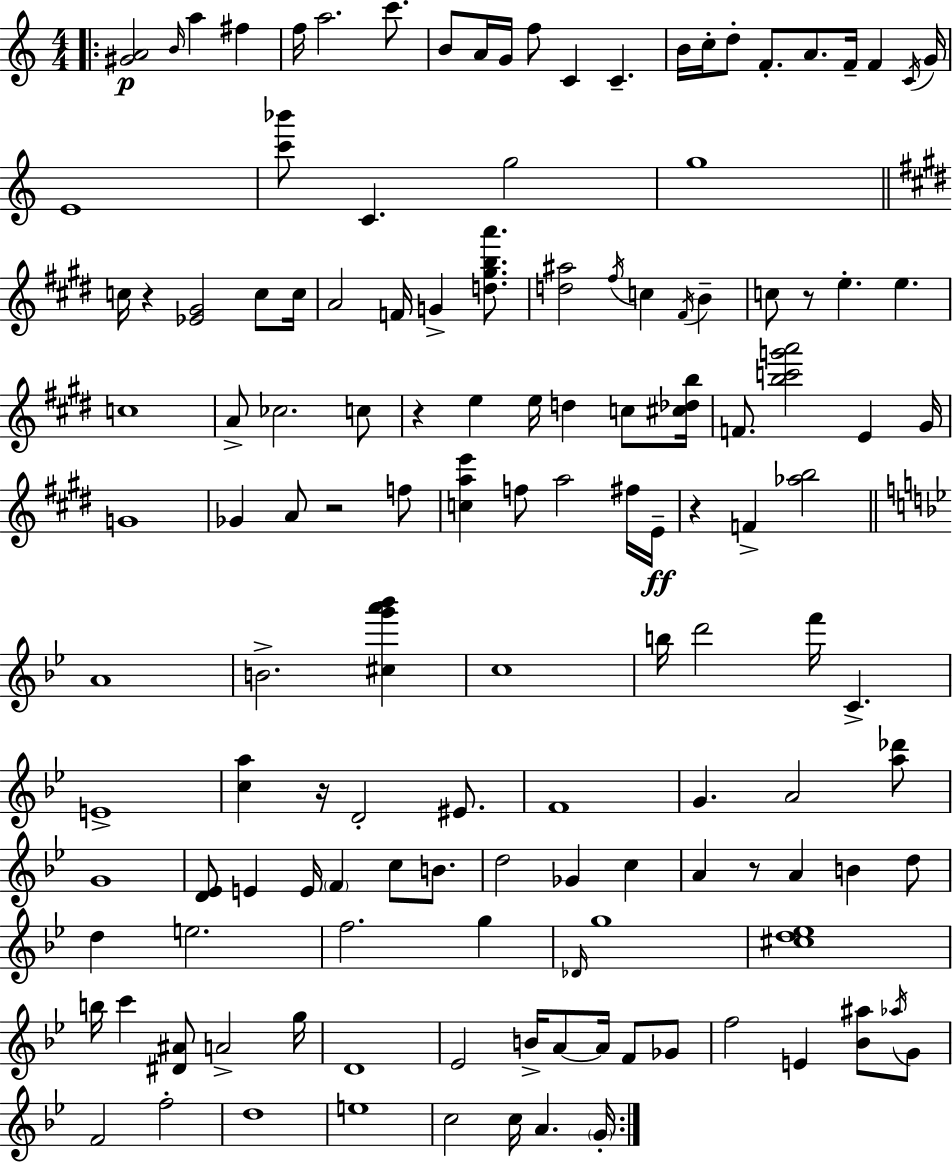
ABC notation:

X:1
T:
M:4/4
L:1/8
K:Am
|: !p![^GA]4 {B/2} a2 ^f2 | f/2 a6 c'3/2 | B A/2 G/2 f C2 !tenuto!C3 | B/2 .c/2 .d .F3/2 A3/2 !tenuto!F/2 F2 {/C/2} G/2 |
E8 | [c'_b'] C3 g4 | g8 ||
K:E
=c/2 z2 [_EG]4 =c =c/2 | A4 =F/2 !accent!=G2 [=d^gba']3/2 | [=d^a]4 {/f/2} =c2 {/F/2} !tenuto!B2 | =c z .e3 e3 |
=c8 | !accent!A _c6 =c | z2 e2 e/2 =d2 =c [^c_db]/2 | =F3/2 [b=c'=g'a']4 E2 ^G/2 |
=G8 | _G2 A z4 =f | [=cae']2 =f a4 ^f/2 !ff!!tenuto!E/2 | z2 !accent!=F2 [_ab]4 ||
K:Gm
A8 | !accent!=B6 [^cg'a'_b']2 | c8 | =b/2 d'4 f'/2 !accent!C3 |
!accent!=E8 | [ca]2 z/2 .D4 ^E3/2 | F8 | G3 A4 [a_d'] |
G8 | [DE] =E2 =E/2 F2 c =B3/2 | d4 _G2 c2 | A2 z A2 =B2 d |
d2 =e6 | f6 g2 | {_D/2} g8 | [^cde]8 |
=b/2 c'2 [^D^A] !accent!=A4 g/2 | D8 | E4 !accent!=B/2 A- A/2 F _G | f4 =E2 [B^a] {/_a/2} G |
F4 .f4 | d8 | =e8 | c4 c/2 A3 .G/2 :|